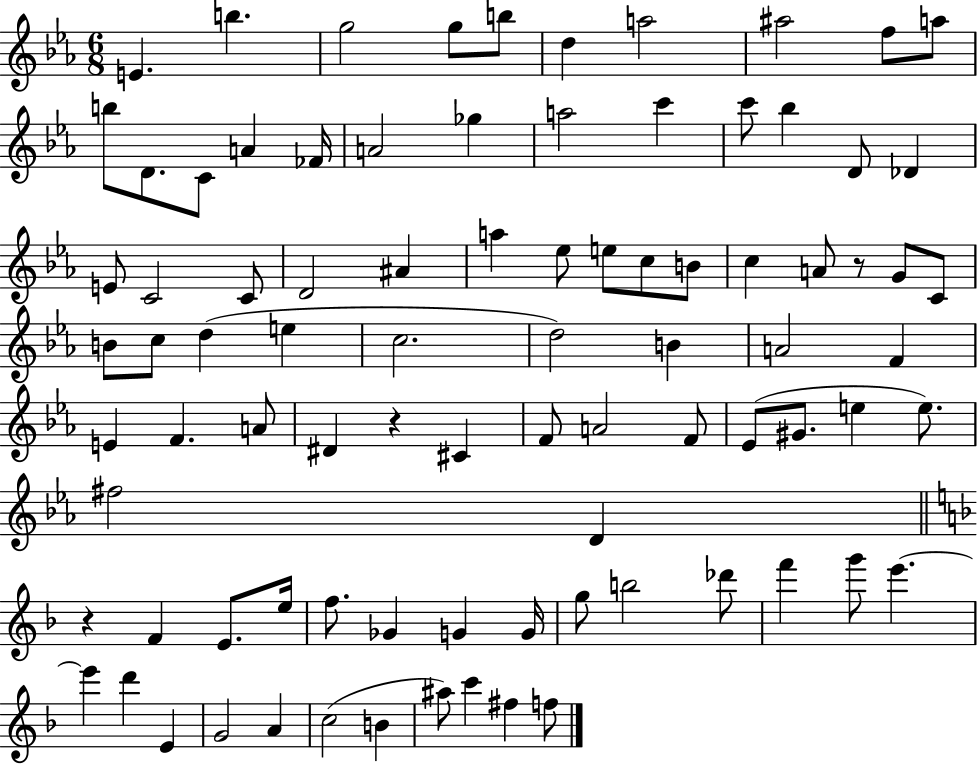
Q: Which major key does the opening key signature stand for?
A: Eb major